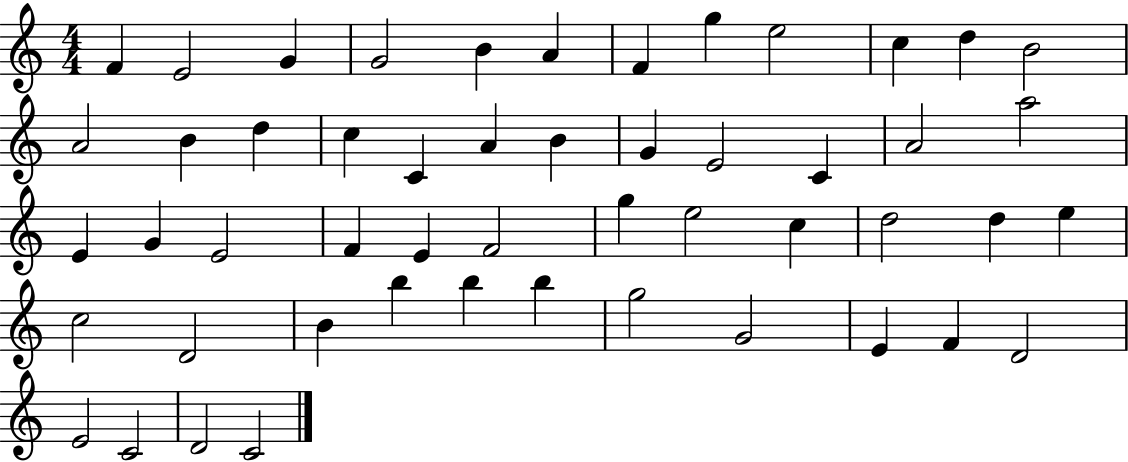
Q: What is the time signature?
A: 4/4